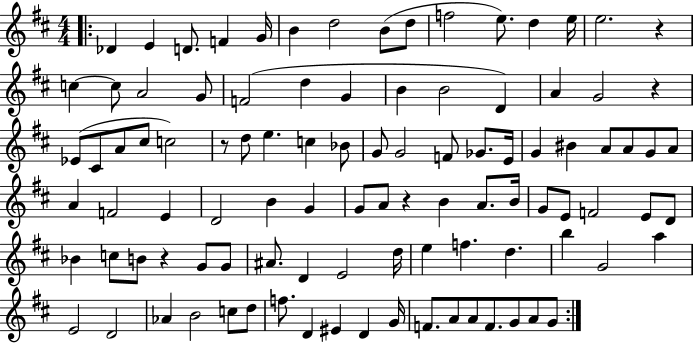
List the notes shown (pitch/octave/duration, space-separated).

Db4/q E4/q D4/e. F4/q G4/s B4/q D5/h B4/e D5/e F5/h E5/e. D5/q E5/s E5/h. R/q C5/q C5/e A4/h G4/e F4/h D5/q G4/q B4/q B4/h D4/q A4/q G4/h R/q Eb4/e C#4/e A4/e C#5/e C5/h R/e D5/e E5/q. C5/q Bb4/e G4/e G4/h F4/e Gb4/e. E4/s G4/q B#4/q A4/e A4/e G4/e A4/e A4/q F4/h E4/q D4/h B4/q G4/q G4/e A4/e R/q B4/q A4/e. B4/s G4/e E4/e F4/h E4/e D4/e Bb4/q C5/e B4/e R/q G4/e G4/e A#4/e. D4/q E4/h D5/s E5/q F5/q. D5/q. B5/q G4/h A5/q E4/h D4/h Ab4/q B4/h C5/e D5/e F5/e. D4/q E#4/q D4/q G4/s F4/e. A4/e A4/e F4/e. G4/e A4/e G4/e